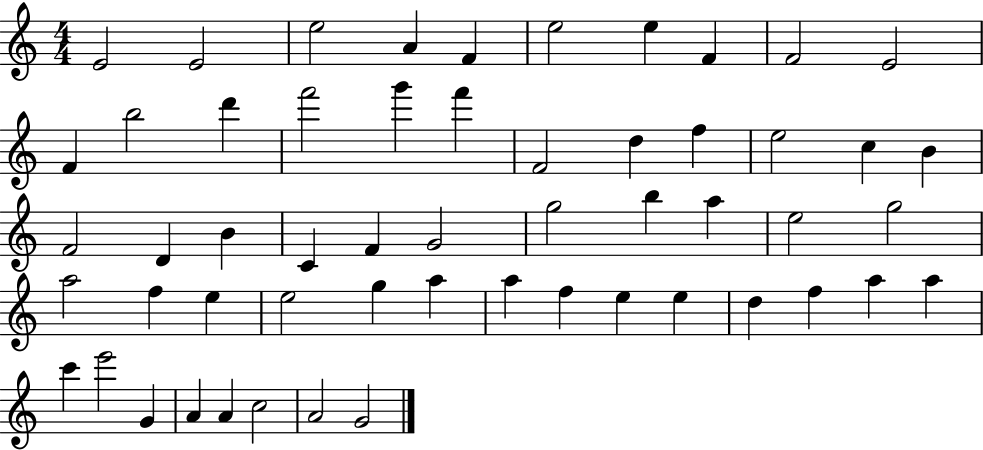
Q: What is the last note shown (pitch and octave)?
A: G4